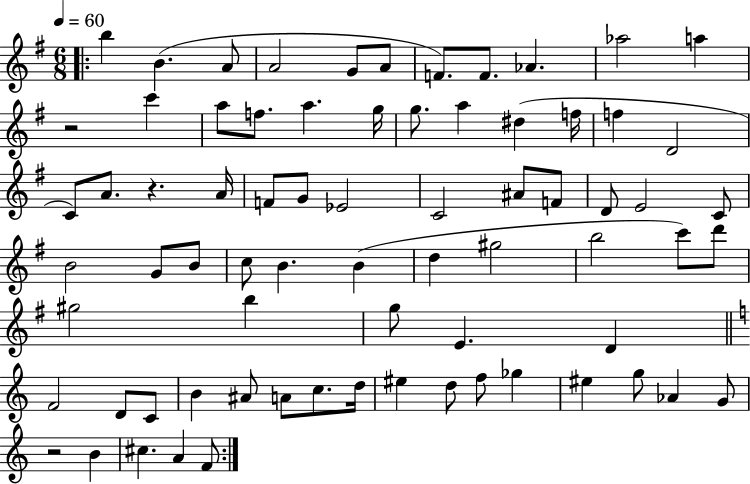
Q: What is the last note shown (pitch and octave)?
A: F4